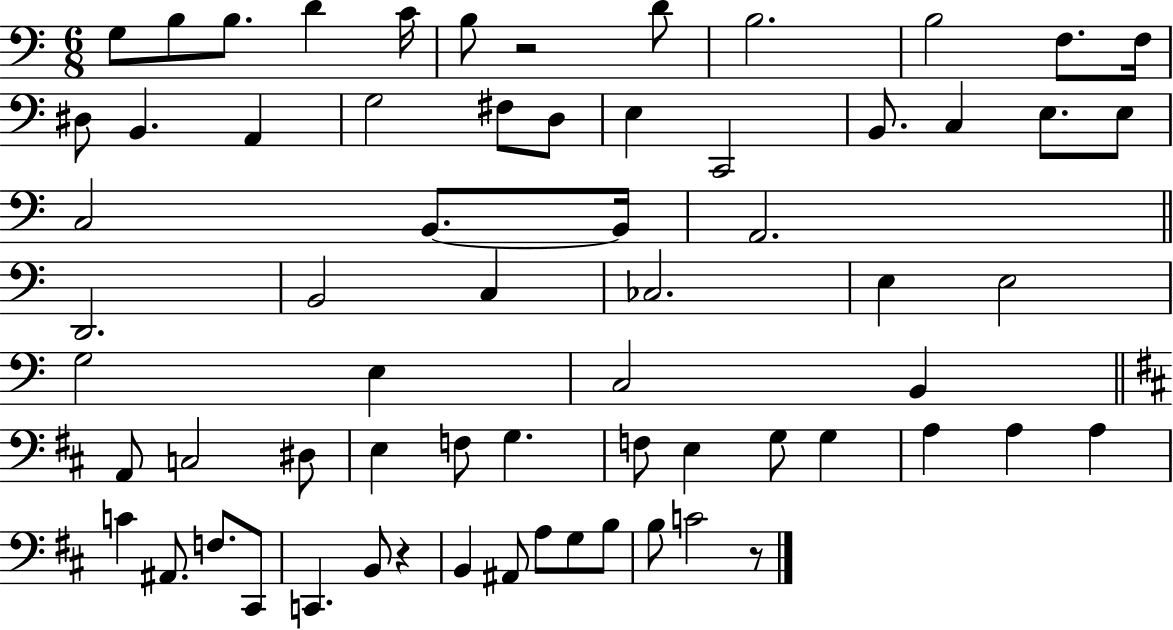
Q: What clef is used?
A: bass